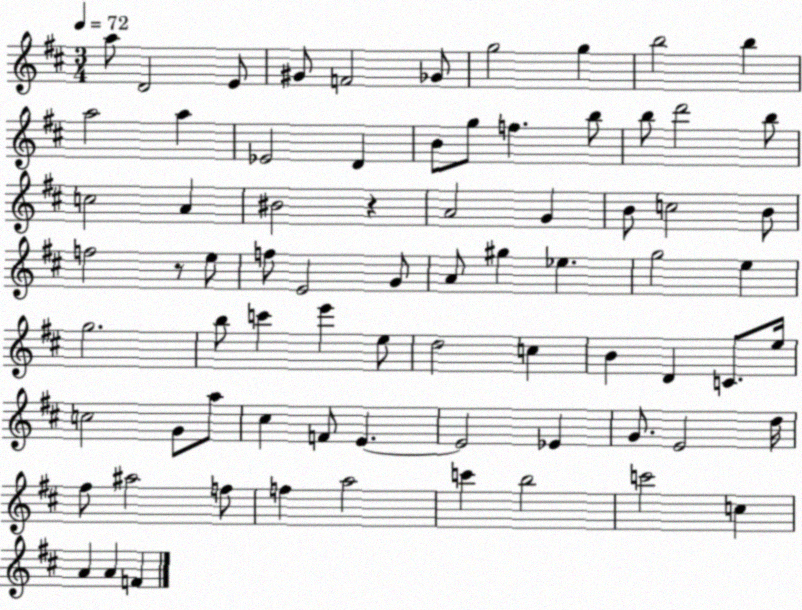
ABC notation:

X:1
T:
M:3/4
L:1/8
Q:1/4=72
K:D
a D4 E | ^G =F4 _G | g4 g2 | b4 b2 |
a4 a2 | _E4 D2 | B g =f3 b | b d'4 b |
=c4 A2 | ^B4 z2 | A4 G2 | B =c4 B |
=f4 z e | =f E4 G | A ^g2 _e3 | g4 e2 |
g6 | b =c'2 e'2 e | d4 =c2 | B2 D2 =C3/2 e/2 |
=c4 G a | c2 =F E3- | E4 _E2 | G3/2 E4 d/2 |
f ^a4 =f | =f2 a4 | =c'2 b4 | =c'4 =c2 |
A2 A2 =F2 |]